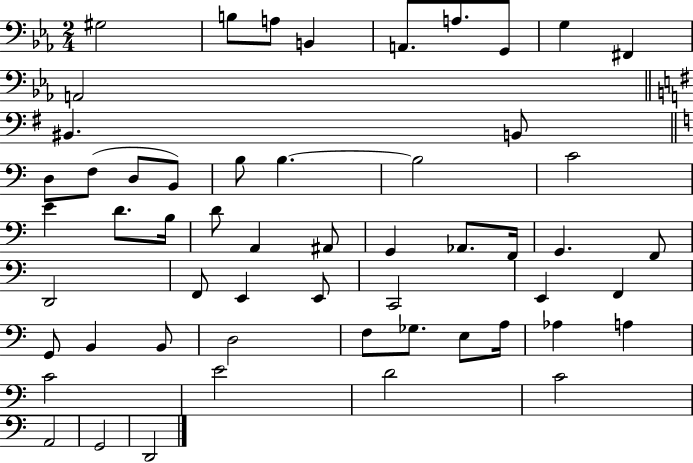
G#3/h B3/e A3/e B2/q A2/e. A3/e. G2/e G3/q F#2/q A2/h B#2/q. B2/e D3/e F3/e D3/e B2/e B3/e B3/q. B3/h C4/h E4/q D4/e. B3/s D4/e A2/q A#2/e G2/q Ab2/e. F2/s G2/q. F2/e D2/h F2/e E2/q E2/e C2/h E2/q F2/q G2/e B2/q B2/e D3/h F3/e Gb3/e. E3/e A3/s Ab3/q A3/q C4/h E4/h D4/h C4/h A2/h G2/h D2/h